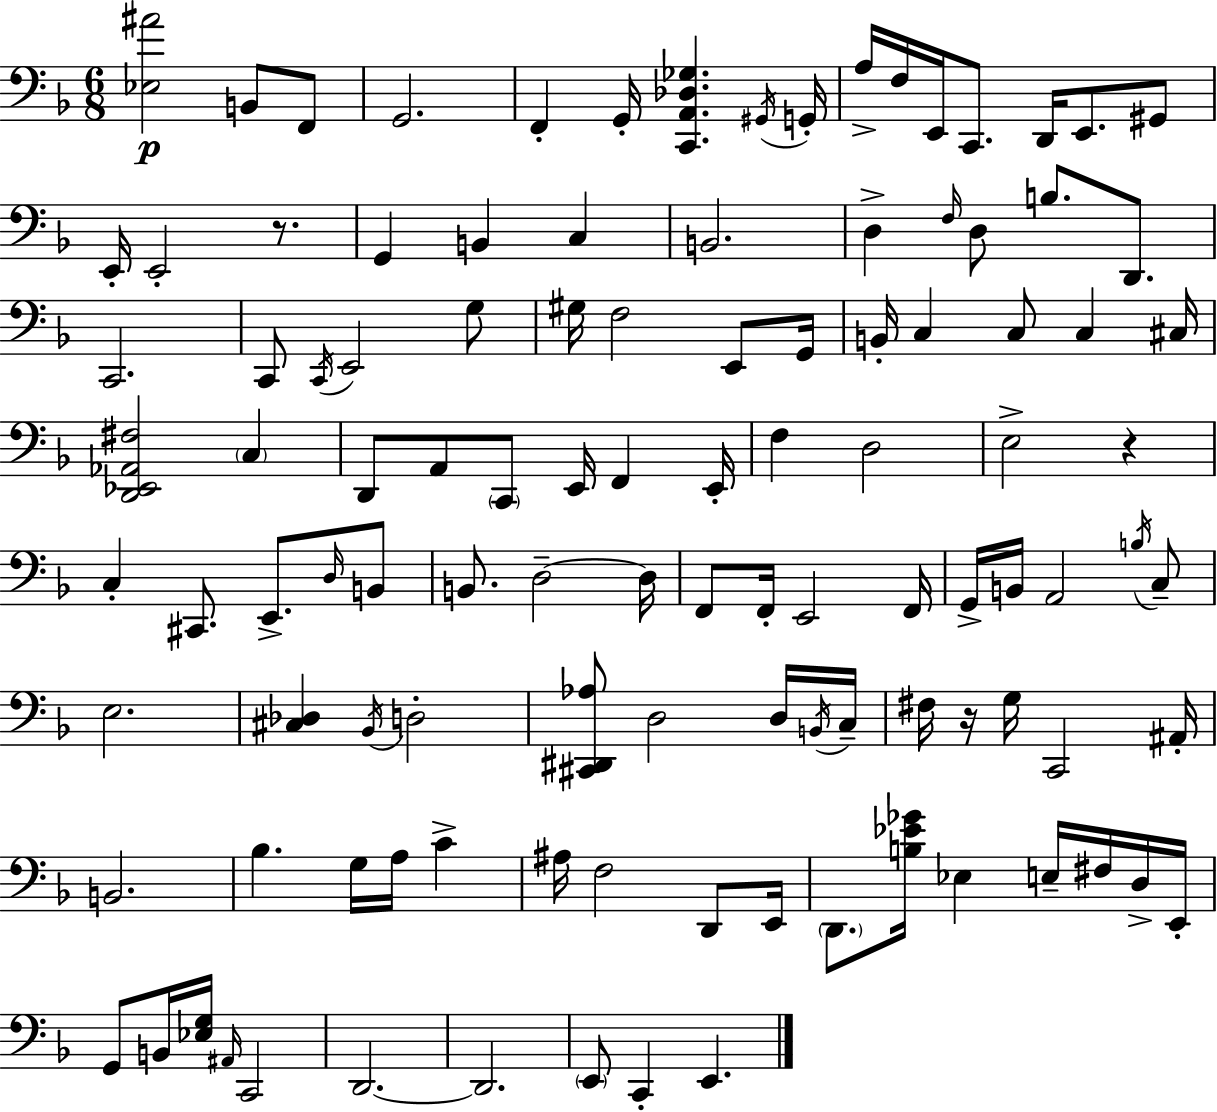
[Eb3,A#4]/h B2/e F2/e G2/h. F2/q G2/s [C2,A2,Db3,Gb3]/q. {G#2/s} G2/s A3/s F3/s E2/s C2/e. D2/s E2/e. G#2/e E2/s E2/h R/e. G2/q B2/q C3/q B2/h. D3/q {F3/s} D3/e B3/e. D2/e. C2/h. C2/e {C2/s} E2/h G3/e G#3/s F3/h E2/e G2/s B2/s C3/q C3/e C3/q C#3/s [D2,Eb2,Ab2,F#3]/h C3/q D2/e A2/e C2/e E2/s F2/q E2/s F3/q D3/h E3/h R/q C3/q C#2/e. E2/e. {D3/s} B2/e B2/e. D3/h D3/s F2/e F2/s E2/h F2/s G2/s B2/s A2/h {B3/s} C3/e E3/h. [C#3,Db3]/q {Bb2/s} D3/h [C#2,D#2,Ab3]/e D3/h D3/s {B2/s} C3/s F#3/s R/s G3/s C2/h A#2/s B2/h. Bb3/q. G3/s A3/s C4/q A#3/s F3/h D2/e E2/s D2/e. [B3,Eb4,Gb4]/s Eb3/q E3/s F#3/s D3/s E2/s G2/e B2/s [Eb3,G3]/s {A#2/s} C2/h D2/h. D2/h. E2/e C2/q E2/q.